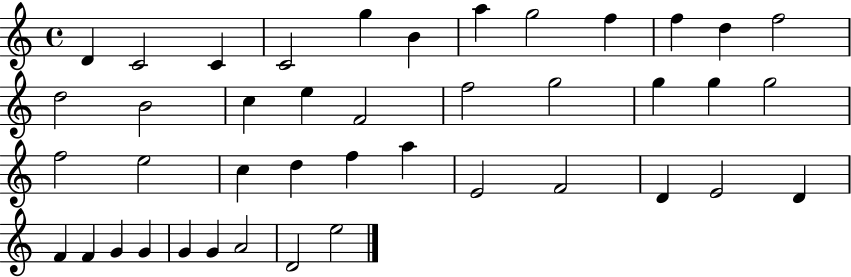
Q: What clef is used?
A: treble